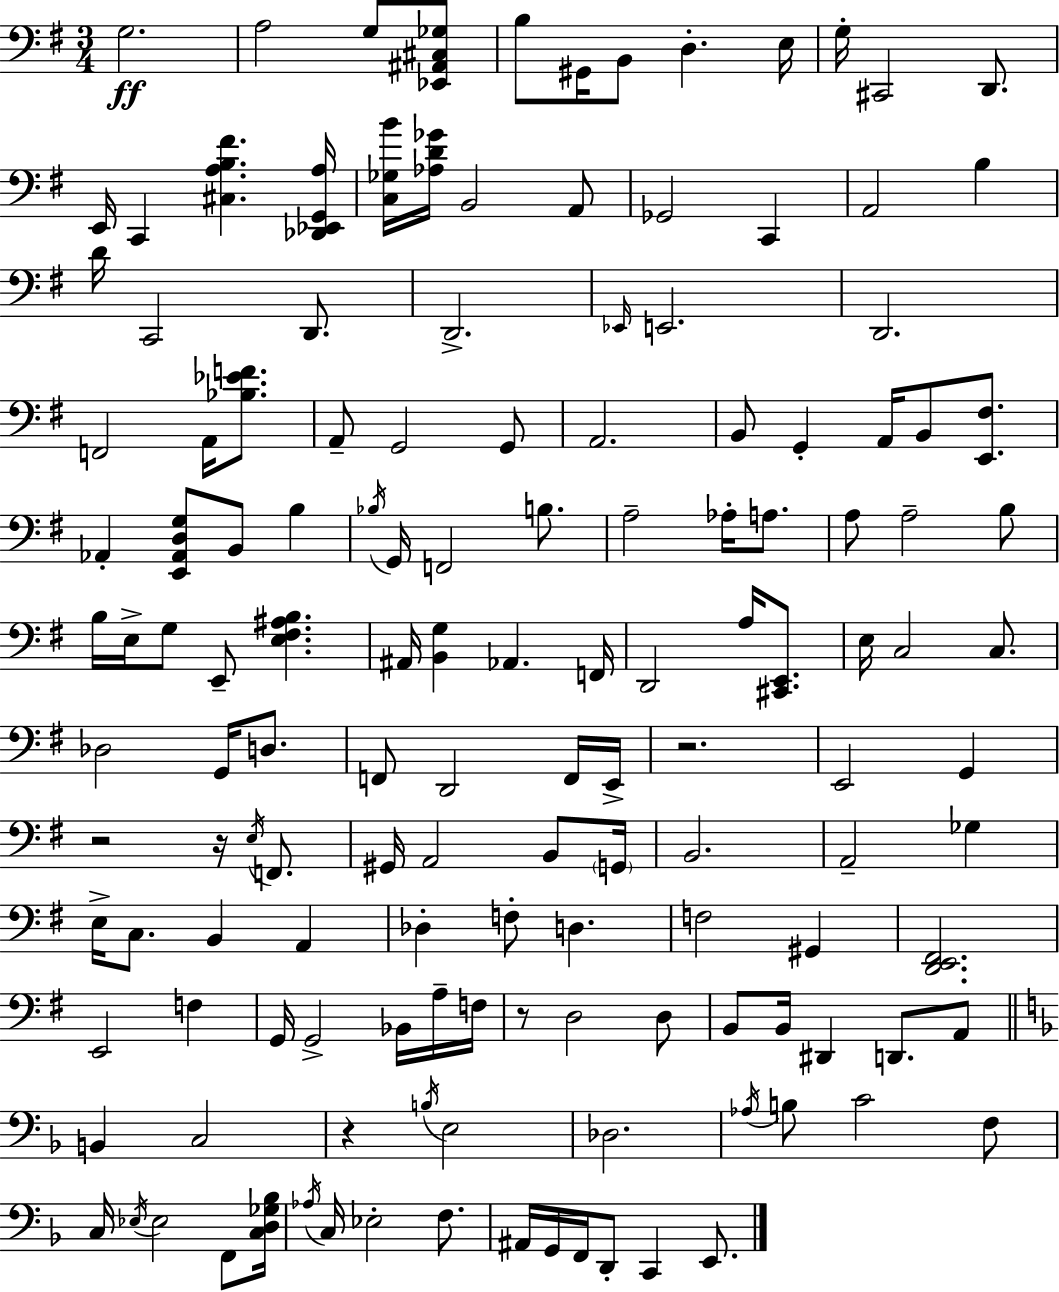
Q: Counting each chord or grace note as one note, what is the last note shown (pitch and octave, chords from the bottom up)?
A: E2